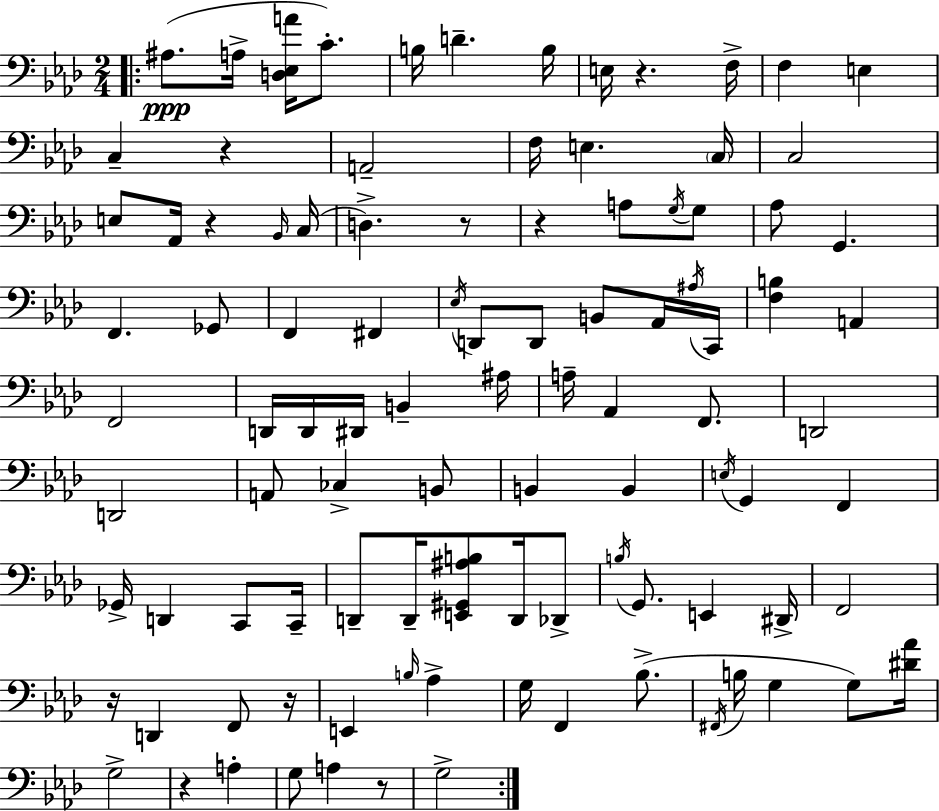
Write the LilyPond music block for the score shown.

{
  \clef bass
  \numericTimeSignature
  \time 2/4
  \key aes \major
  \repeat volta 2 { \bar ".|:" ais8.(\ppp a16-> <d ees a'>16 c'8.-.) | b16 d'4.-- b16 | e16 r4. f16-> | f4 e4 | \break c4-- r4 | a,2-- | f16 e4. \parenthesize c16 | c2 | \break e8 aes,16 r4 \grace { bes,16 }( c16 | d4.->) r8 | r4 a8 \acciaccatura { g16 } g8 | aes8 g,4. | \break f,4. ges,8 | f,4 fis,4 | \acciaccatura { ees16 } d,8 d,8 b,8 aes,16 \acciaccatura { ais16 } c,16 | <f b>4 a,4 | \break f,2 | d,16 d,16 dis,16 b,4-- ais16 | a16-- aes,4 f,8. | d,2 | \break d,2 | a,8 ces4-> b,8 | b,4 b,4 | \acciaccatura { e16 } g,4 f,4 | \break ges,16-> d,4 c,8 c,16-- | d,8-- d,16-- <e, gis, ais b>8 d,16 des,8-> | \acciaccatura { b16 } g,8. e,4 dis,16-> | f,2 | \break r16 d,4 f,8 r16 | e,4 \grace { b16 } aes4-> | g16 f,4 bes8.->( | \acciaccatura { fis,16 } b16 g4 g8) <dis' aes'>16 | \break g2-> | r4 a4-. | g8 a4 r8 | g2-> | \break }
}